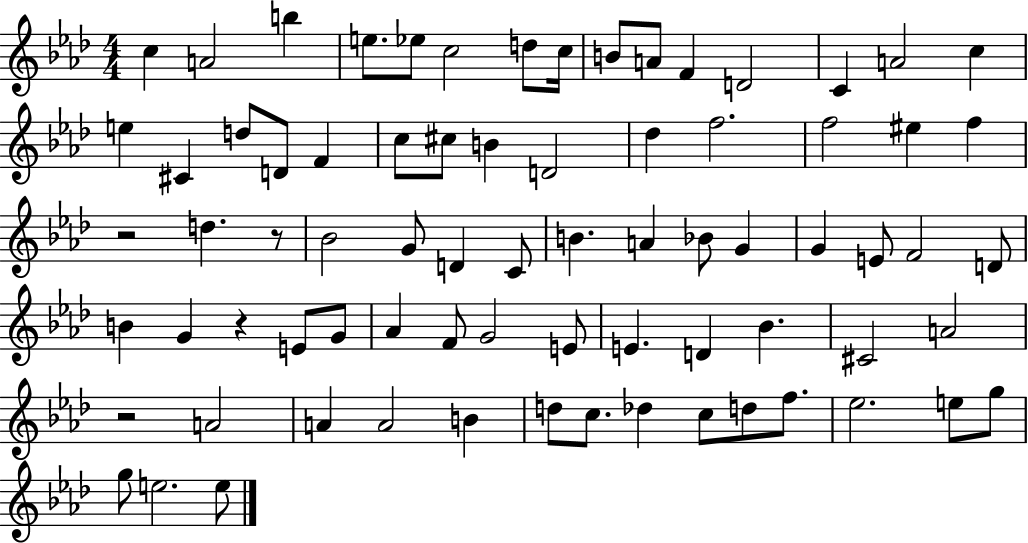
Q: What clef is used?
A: treble